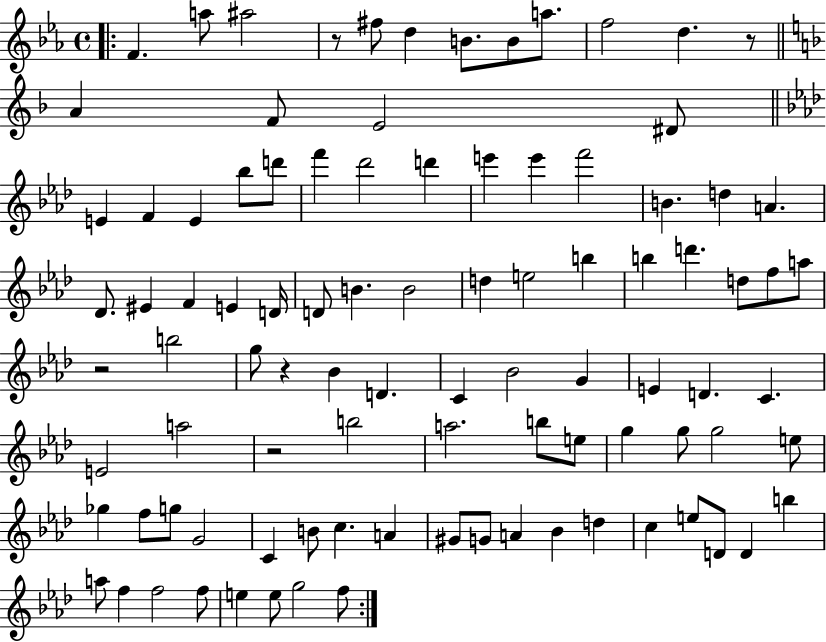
F4/q. A5/e A#5/h R/e F#5/e D5/q B4/e. B4/e A5/e. F5/h D5/q. R/e A4/q F4/e E4/h D#4/e E4/q F4/q E4/q Bb5/e D6/e F6/q Db6/h D6/q E6/q E6/q F6/h B4/q. D5/q A4/q. Db4/e. E#4/q F4/q E4/q D4/s D4/e B4/q. B4/h D5/q E5/h B5/q B5/q D6/q. D5/e F5/e A5/e R/h B5/h G5/e R/q Bb4/q D4/q. C4/q Bb4/h G4/q E4/q D4/q. C4/q. E4/h A5/h R/h B5/h A5/h. B5/e E5/e G5/q G5/e G5/h E5/e Gb5/q F5/e G5/e G4/h C4/q B4/e C5/q. A4/q G#4/e G4/e A4/q Bb4/q D5/q C5/q E5/e D4/e D4/q B5/q A5/e F5/q F5/h F5/e E5/q E5/e G5/h F5/e